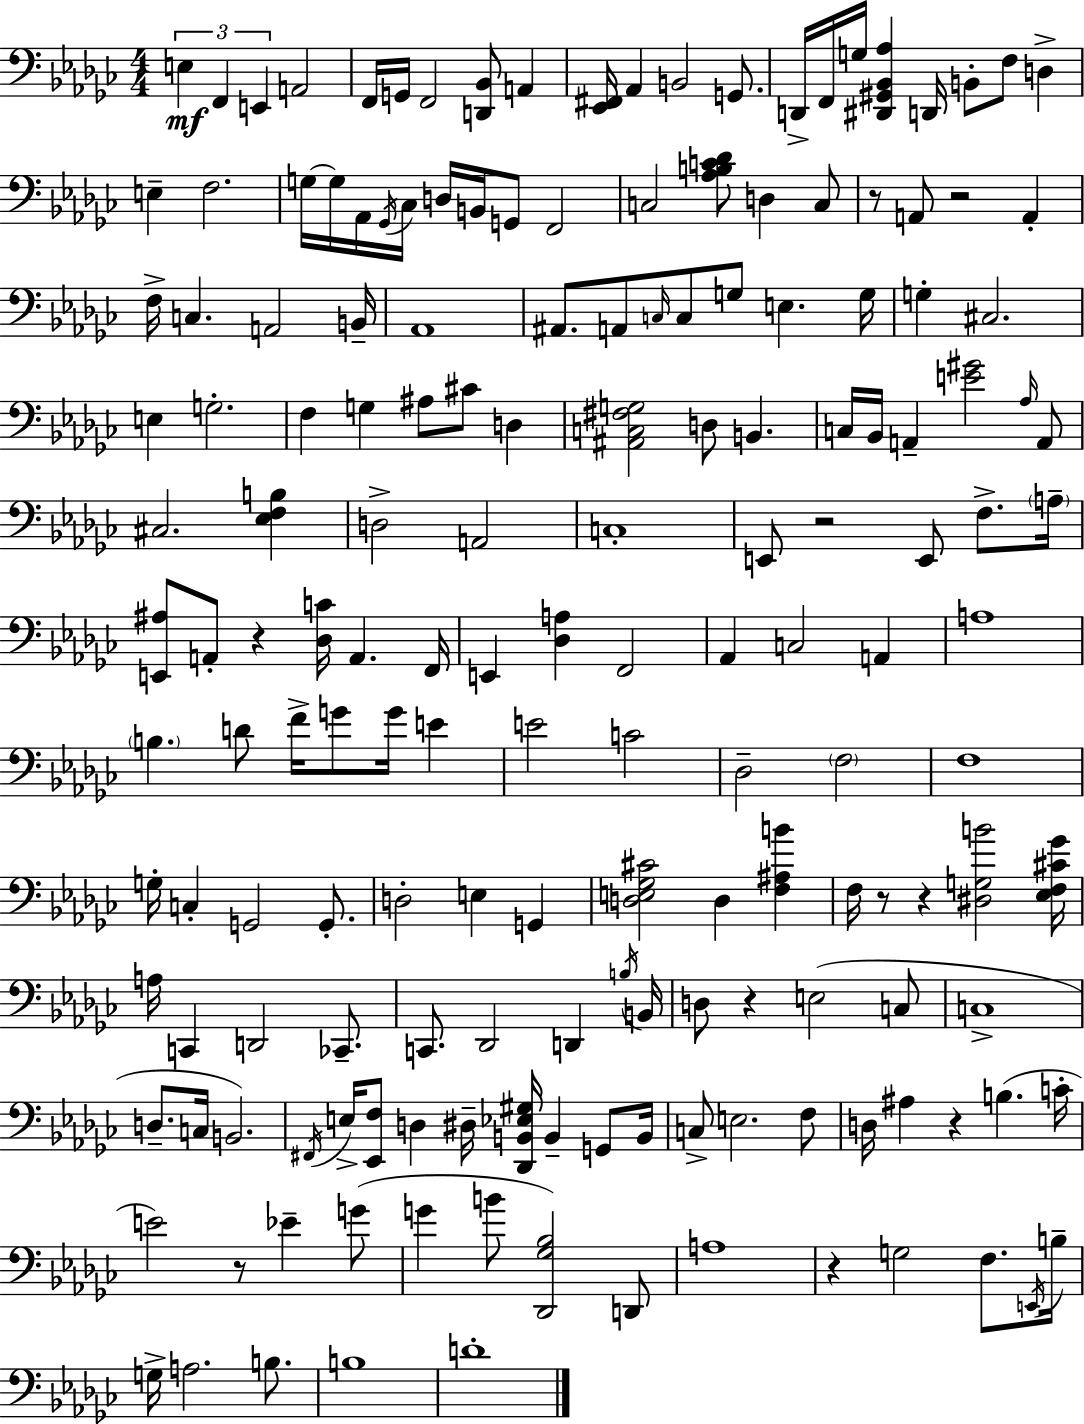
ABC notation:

X:1
T:
M:4/4
L:1/8
K:Ebm clef=bass
(3!mf!=E,2 F,,2 =E,,2 =A,,4 | F,,/2 =G,,/2 F,,4 [=D,,B,,] =A,,2 | [E,,^F,,]/2 A,,2 =B,,4 =G,,3/2 | !accent!=D,,/2 F,,/2 =G,/2 [^D,,^G,,B,,A,]2 =D,,/2 .=B,, F, !accent!=D,2 |
!tenuto!=E,2 F,6 | =G,/2- =G,/2 A,,/2 {/_G,,/2} C,/2 =D,/2 =B,,/2 =G,, F,,4 | =C,4 [A,=B,=CD] =D,2 =C, | z =A,, z4 .=A,,2 |
!accent!F,/2 =C,3 =A,,4 !tenuto!=B,,/2 | A,,8 | ^A,,3/2 =A,, {=C,/2} =C, =G, =E,3 =G,/2 | .=G,2 ^C,6 |
=E,2 .=G,6 | F,2 =G,2 ^A, ^C =D,2 | [^A,,=C,^F,=G,]4 =D, =B,,3 | =C,/2 B,,/2 !tenuto!=A,,2 [=E^G]4 {_A,/2} =A,, |
^C,6 [E,F,=B,]2 | !accent!=D,4 =A,,4 | .=C,8 | =E,, z4 =E,, !accent!F,3/2 !tenuto!=A,/2 |
[=E,,^A,] .=A,, z2 [D,=C]/2 =A,,3 F,,/2 | =E,,2 [D,=A,]2 F,,4 | A,,2 =C,4 =A,,2 | =A,8 |
=B,3 =D !accent!F/2 =G =G/2 =E2 | =E4 =C4 | !tenuto!D,4 F,4 | F,8 |
.=G,/2 .=C,2 =G,,4 .=G,,3/2 | .=D,4 =E,2 =G,,2 | [=D,=E,G,^C]4 =D,2 [F,^A,=B]2 | F,/2 z z2 [^D,=G,=B]4 [E,F,^C_G]/2 |
=A,/2 =C,,2 =D,,4 !tenuto!_C,,3/2 | =C,,3/2 D,,4 =D,,2 {/=B,/2} =B,,/2 | =D, z2 (=E,4 =C, | !accent!=C,8 |
!tenuto!=D,3/2 =C,/2 =B,,6) | {/^F,,/2} !accent!=E,/2 [_E,,=F,] =D,2 !tenuto!^D,/2 [_D,,=B,,_E,^G,]/2 !tenuto!=B,,2 =G,, =B,,/2 | !accent!=C, =E,6 F, | =D,/2 ^A,2 z2 (=B,3 .=C/2 |
=E4) z !tenuto!_E2 (=G | =G2 =B [D,,_G,_B,]4) =D,, | =A,8 | z2 =G,4 F,3/2 {/=E,,/2} !tenuto!=B,/2 |
!accent!=G,/2 =A,6 =B,3/2 | =B,8 | .=D8 |]